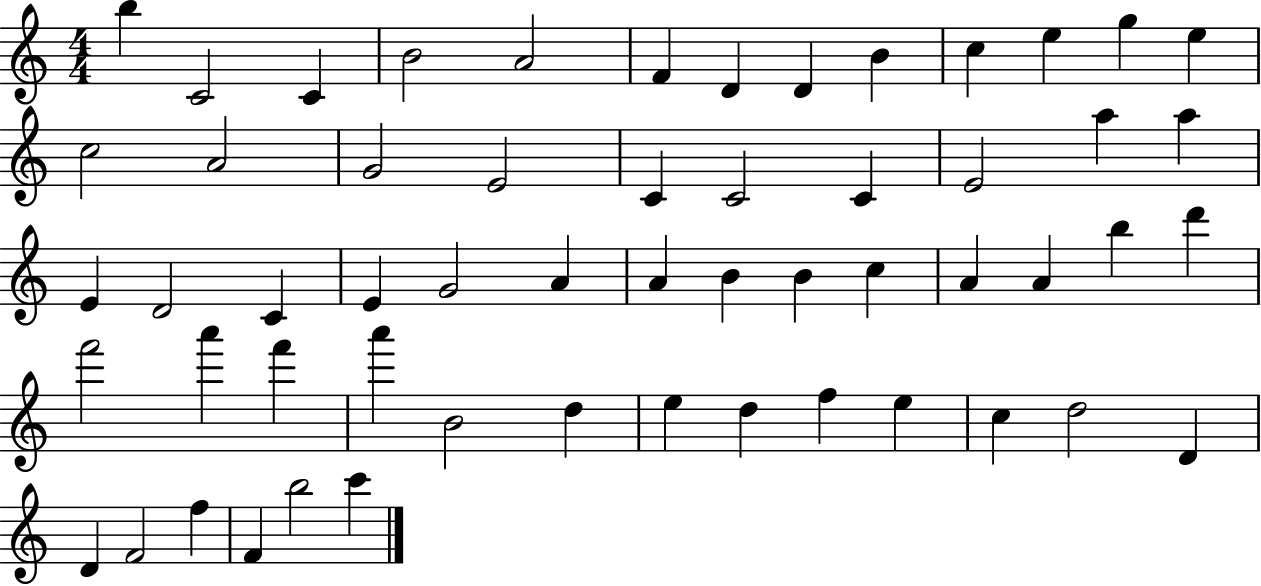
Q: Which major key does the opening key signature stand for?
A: C major